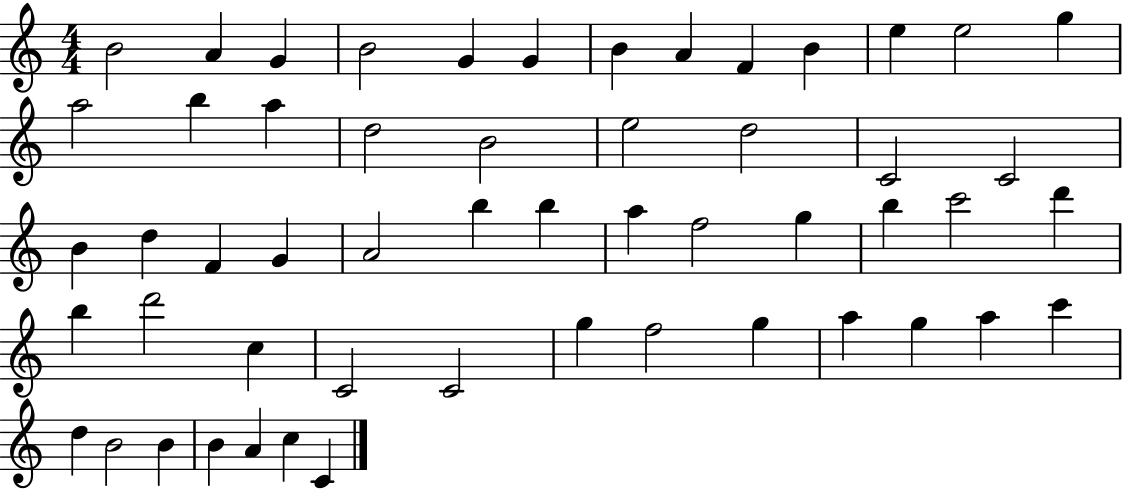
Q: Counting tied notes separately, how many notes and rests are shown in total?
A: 54